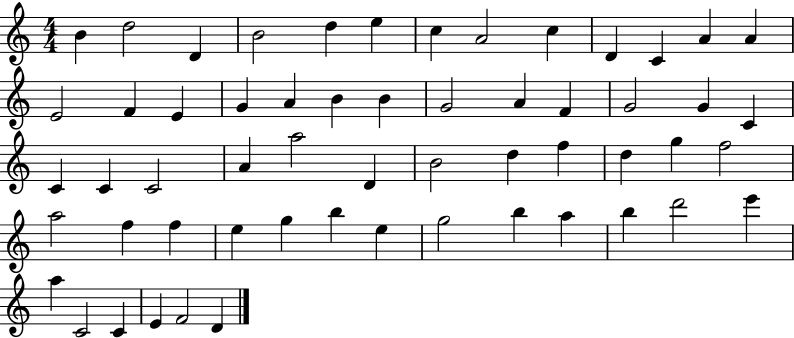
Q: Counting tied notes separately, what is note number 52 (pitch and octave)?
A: A5